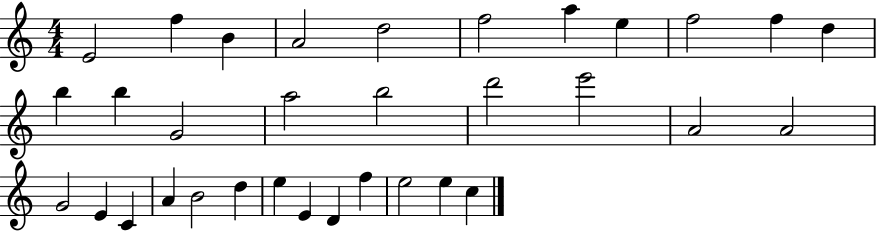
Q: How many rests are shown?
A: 0